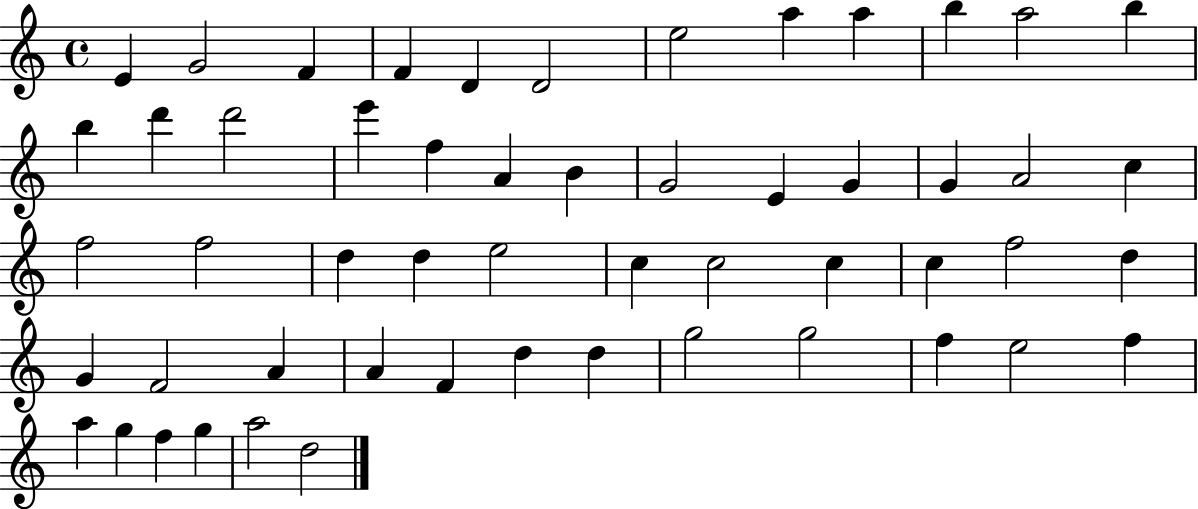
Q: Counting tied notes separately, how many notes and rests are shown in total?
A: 54